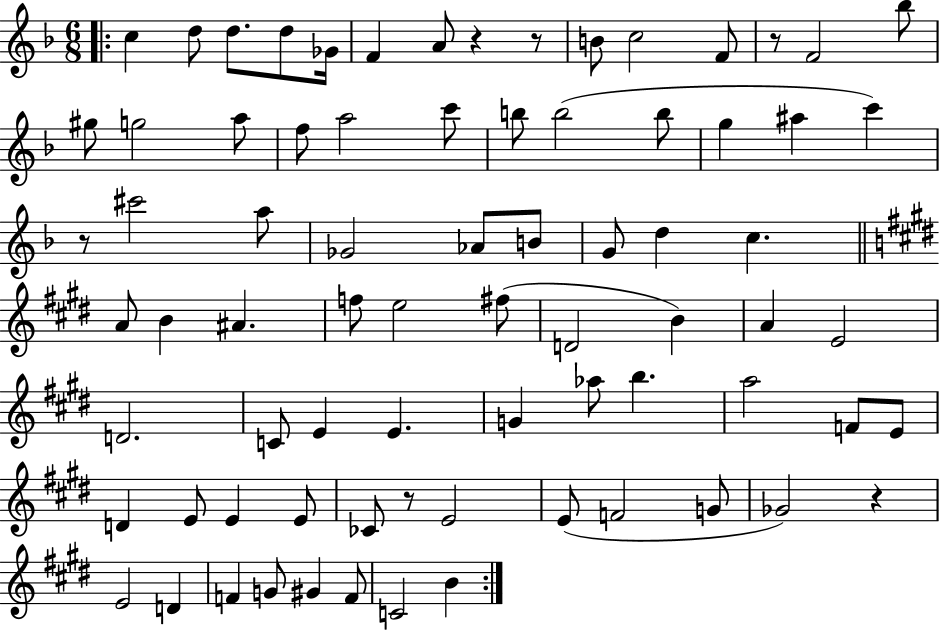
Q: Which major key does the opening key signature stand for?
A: F major